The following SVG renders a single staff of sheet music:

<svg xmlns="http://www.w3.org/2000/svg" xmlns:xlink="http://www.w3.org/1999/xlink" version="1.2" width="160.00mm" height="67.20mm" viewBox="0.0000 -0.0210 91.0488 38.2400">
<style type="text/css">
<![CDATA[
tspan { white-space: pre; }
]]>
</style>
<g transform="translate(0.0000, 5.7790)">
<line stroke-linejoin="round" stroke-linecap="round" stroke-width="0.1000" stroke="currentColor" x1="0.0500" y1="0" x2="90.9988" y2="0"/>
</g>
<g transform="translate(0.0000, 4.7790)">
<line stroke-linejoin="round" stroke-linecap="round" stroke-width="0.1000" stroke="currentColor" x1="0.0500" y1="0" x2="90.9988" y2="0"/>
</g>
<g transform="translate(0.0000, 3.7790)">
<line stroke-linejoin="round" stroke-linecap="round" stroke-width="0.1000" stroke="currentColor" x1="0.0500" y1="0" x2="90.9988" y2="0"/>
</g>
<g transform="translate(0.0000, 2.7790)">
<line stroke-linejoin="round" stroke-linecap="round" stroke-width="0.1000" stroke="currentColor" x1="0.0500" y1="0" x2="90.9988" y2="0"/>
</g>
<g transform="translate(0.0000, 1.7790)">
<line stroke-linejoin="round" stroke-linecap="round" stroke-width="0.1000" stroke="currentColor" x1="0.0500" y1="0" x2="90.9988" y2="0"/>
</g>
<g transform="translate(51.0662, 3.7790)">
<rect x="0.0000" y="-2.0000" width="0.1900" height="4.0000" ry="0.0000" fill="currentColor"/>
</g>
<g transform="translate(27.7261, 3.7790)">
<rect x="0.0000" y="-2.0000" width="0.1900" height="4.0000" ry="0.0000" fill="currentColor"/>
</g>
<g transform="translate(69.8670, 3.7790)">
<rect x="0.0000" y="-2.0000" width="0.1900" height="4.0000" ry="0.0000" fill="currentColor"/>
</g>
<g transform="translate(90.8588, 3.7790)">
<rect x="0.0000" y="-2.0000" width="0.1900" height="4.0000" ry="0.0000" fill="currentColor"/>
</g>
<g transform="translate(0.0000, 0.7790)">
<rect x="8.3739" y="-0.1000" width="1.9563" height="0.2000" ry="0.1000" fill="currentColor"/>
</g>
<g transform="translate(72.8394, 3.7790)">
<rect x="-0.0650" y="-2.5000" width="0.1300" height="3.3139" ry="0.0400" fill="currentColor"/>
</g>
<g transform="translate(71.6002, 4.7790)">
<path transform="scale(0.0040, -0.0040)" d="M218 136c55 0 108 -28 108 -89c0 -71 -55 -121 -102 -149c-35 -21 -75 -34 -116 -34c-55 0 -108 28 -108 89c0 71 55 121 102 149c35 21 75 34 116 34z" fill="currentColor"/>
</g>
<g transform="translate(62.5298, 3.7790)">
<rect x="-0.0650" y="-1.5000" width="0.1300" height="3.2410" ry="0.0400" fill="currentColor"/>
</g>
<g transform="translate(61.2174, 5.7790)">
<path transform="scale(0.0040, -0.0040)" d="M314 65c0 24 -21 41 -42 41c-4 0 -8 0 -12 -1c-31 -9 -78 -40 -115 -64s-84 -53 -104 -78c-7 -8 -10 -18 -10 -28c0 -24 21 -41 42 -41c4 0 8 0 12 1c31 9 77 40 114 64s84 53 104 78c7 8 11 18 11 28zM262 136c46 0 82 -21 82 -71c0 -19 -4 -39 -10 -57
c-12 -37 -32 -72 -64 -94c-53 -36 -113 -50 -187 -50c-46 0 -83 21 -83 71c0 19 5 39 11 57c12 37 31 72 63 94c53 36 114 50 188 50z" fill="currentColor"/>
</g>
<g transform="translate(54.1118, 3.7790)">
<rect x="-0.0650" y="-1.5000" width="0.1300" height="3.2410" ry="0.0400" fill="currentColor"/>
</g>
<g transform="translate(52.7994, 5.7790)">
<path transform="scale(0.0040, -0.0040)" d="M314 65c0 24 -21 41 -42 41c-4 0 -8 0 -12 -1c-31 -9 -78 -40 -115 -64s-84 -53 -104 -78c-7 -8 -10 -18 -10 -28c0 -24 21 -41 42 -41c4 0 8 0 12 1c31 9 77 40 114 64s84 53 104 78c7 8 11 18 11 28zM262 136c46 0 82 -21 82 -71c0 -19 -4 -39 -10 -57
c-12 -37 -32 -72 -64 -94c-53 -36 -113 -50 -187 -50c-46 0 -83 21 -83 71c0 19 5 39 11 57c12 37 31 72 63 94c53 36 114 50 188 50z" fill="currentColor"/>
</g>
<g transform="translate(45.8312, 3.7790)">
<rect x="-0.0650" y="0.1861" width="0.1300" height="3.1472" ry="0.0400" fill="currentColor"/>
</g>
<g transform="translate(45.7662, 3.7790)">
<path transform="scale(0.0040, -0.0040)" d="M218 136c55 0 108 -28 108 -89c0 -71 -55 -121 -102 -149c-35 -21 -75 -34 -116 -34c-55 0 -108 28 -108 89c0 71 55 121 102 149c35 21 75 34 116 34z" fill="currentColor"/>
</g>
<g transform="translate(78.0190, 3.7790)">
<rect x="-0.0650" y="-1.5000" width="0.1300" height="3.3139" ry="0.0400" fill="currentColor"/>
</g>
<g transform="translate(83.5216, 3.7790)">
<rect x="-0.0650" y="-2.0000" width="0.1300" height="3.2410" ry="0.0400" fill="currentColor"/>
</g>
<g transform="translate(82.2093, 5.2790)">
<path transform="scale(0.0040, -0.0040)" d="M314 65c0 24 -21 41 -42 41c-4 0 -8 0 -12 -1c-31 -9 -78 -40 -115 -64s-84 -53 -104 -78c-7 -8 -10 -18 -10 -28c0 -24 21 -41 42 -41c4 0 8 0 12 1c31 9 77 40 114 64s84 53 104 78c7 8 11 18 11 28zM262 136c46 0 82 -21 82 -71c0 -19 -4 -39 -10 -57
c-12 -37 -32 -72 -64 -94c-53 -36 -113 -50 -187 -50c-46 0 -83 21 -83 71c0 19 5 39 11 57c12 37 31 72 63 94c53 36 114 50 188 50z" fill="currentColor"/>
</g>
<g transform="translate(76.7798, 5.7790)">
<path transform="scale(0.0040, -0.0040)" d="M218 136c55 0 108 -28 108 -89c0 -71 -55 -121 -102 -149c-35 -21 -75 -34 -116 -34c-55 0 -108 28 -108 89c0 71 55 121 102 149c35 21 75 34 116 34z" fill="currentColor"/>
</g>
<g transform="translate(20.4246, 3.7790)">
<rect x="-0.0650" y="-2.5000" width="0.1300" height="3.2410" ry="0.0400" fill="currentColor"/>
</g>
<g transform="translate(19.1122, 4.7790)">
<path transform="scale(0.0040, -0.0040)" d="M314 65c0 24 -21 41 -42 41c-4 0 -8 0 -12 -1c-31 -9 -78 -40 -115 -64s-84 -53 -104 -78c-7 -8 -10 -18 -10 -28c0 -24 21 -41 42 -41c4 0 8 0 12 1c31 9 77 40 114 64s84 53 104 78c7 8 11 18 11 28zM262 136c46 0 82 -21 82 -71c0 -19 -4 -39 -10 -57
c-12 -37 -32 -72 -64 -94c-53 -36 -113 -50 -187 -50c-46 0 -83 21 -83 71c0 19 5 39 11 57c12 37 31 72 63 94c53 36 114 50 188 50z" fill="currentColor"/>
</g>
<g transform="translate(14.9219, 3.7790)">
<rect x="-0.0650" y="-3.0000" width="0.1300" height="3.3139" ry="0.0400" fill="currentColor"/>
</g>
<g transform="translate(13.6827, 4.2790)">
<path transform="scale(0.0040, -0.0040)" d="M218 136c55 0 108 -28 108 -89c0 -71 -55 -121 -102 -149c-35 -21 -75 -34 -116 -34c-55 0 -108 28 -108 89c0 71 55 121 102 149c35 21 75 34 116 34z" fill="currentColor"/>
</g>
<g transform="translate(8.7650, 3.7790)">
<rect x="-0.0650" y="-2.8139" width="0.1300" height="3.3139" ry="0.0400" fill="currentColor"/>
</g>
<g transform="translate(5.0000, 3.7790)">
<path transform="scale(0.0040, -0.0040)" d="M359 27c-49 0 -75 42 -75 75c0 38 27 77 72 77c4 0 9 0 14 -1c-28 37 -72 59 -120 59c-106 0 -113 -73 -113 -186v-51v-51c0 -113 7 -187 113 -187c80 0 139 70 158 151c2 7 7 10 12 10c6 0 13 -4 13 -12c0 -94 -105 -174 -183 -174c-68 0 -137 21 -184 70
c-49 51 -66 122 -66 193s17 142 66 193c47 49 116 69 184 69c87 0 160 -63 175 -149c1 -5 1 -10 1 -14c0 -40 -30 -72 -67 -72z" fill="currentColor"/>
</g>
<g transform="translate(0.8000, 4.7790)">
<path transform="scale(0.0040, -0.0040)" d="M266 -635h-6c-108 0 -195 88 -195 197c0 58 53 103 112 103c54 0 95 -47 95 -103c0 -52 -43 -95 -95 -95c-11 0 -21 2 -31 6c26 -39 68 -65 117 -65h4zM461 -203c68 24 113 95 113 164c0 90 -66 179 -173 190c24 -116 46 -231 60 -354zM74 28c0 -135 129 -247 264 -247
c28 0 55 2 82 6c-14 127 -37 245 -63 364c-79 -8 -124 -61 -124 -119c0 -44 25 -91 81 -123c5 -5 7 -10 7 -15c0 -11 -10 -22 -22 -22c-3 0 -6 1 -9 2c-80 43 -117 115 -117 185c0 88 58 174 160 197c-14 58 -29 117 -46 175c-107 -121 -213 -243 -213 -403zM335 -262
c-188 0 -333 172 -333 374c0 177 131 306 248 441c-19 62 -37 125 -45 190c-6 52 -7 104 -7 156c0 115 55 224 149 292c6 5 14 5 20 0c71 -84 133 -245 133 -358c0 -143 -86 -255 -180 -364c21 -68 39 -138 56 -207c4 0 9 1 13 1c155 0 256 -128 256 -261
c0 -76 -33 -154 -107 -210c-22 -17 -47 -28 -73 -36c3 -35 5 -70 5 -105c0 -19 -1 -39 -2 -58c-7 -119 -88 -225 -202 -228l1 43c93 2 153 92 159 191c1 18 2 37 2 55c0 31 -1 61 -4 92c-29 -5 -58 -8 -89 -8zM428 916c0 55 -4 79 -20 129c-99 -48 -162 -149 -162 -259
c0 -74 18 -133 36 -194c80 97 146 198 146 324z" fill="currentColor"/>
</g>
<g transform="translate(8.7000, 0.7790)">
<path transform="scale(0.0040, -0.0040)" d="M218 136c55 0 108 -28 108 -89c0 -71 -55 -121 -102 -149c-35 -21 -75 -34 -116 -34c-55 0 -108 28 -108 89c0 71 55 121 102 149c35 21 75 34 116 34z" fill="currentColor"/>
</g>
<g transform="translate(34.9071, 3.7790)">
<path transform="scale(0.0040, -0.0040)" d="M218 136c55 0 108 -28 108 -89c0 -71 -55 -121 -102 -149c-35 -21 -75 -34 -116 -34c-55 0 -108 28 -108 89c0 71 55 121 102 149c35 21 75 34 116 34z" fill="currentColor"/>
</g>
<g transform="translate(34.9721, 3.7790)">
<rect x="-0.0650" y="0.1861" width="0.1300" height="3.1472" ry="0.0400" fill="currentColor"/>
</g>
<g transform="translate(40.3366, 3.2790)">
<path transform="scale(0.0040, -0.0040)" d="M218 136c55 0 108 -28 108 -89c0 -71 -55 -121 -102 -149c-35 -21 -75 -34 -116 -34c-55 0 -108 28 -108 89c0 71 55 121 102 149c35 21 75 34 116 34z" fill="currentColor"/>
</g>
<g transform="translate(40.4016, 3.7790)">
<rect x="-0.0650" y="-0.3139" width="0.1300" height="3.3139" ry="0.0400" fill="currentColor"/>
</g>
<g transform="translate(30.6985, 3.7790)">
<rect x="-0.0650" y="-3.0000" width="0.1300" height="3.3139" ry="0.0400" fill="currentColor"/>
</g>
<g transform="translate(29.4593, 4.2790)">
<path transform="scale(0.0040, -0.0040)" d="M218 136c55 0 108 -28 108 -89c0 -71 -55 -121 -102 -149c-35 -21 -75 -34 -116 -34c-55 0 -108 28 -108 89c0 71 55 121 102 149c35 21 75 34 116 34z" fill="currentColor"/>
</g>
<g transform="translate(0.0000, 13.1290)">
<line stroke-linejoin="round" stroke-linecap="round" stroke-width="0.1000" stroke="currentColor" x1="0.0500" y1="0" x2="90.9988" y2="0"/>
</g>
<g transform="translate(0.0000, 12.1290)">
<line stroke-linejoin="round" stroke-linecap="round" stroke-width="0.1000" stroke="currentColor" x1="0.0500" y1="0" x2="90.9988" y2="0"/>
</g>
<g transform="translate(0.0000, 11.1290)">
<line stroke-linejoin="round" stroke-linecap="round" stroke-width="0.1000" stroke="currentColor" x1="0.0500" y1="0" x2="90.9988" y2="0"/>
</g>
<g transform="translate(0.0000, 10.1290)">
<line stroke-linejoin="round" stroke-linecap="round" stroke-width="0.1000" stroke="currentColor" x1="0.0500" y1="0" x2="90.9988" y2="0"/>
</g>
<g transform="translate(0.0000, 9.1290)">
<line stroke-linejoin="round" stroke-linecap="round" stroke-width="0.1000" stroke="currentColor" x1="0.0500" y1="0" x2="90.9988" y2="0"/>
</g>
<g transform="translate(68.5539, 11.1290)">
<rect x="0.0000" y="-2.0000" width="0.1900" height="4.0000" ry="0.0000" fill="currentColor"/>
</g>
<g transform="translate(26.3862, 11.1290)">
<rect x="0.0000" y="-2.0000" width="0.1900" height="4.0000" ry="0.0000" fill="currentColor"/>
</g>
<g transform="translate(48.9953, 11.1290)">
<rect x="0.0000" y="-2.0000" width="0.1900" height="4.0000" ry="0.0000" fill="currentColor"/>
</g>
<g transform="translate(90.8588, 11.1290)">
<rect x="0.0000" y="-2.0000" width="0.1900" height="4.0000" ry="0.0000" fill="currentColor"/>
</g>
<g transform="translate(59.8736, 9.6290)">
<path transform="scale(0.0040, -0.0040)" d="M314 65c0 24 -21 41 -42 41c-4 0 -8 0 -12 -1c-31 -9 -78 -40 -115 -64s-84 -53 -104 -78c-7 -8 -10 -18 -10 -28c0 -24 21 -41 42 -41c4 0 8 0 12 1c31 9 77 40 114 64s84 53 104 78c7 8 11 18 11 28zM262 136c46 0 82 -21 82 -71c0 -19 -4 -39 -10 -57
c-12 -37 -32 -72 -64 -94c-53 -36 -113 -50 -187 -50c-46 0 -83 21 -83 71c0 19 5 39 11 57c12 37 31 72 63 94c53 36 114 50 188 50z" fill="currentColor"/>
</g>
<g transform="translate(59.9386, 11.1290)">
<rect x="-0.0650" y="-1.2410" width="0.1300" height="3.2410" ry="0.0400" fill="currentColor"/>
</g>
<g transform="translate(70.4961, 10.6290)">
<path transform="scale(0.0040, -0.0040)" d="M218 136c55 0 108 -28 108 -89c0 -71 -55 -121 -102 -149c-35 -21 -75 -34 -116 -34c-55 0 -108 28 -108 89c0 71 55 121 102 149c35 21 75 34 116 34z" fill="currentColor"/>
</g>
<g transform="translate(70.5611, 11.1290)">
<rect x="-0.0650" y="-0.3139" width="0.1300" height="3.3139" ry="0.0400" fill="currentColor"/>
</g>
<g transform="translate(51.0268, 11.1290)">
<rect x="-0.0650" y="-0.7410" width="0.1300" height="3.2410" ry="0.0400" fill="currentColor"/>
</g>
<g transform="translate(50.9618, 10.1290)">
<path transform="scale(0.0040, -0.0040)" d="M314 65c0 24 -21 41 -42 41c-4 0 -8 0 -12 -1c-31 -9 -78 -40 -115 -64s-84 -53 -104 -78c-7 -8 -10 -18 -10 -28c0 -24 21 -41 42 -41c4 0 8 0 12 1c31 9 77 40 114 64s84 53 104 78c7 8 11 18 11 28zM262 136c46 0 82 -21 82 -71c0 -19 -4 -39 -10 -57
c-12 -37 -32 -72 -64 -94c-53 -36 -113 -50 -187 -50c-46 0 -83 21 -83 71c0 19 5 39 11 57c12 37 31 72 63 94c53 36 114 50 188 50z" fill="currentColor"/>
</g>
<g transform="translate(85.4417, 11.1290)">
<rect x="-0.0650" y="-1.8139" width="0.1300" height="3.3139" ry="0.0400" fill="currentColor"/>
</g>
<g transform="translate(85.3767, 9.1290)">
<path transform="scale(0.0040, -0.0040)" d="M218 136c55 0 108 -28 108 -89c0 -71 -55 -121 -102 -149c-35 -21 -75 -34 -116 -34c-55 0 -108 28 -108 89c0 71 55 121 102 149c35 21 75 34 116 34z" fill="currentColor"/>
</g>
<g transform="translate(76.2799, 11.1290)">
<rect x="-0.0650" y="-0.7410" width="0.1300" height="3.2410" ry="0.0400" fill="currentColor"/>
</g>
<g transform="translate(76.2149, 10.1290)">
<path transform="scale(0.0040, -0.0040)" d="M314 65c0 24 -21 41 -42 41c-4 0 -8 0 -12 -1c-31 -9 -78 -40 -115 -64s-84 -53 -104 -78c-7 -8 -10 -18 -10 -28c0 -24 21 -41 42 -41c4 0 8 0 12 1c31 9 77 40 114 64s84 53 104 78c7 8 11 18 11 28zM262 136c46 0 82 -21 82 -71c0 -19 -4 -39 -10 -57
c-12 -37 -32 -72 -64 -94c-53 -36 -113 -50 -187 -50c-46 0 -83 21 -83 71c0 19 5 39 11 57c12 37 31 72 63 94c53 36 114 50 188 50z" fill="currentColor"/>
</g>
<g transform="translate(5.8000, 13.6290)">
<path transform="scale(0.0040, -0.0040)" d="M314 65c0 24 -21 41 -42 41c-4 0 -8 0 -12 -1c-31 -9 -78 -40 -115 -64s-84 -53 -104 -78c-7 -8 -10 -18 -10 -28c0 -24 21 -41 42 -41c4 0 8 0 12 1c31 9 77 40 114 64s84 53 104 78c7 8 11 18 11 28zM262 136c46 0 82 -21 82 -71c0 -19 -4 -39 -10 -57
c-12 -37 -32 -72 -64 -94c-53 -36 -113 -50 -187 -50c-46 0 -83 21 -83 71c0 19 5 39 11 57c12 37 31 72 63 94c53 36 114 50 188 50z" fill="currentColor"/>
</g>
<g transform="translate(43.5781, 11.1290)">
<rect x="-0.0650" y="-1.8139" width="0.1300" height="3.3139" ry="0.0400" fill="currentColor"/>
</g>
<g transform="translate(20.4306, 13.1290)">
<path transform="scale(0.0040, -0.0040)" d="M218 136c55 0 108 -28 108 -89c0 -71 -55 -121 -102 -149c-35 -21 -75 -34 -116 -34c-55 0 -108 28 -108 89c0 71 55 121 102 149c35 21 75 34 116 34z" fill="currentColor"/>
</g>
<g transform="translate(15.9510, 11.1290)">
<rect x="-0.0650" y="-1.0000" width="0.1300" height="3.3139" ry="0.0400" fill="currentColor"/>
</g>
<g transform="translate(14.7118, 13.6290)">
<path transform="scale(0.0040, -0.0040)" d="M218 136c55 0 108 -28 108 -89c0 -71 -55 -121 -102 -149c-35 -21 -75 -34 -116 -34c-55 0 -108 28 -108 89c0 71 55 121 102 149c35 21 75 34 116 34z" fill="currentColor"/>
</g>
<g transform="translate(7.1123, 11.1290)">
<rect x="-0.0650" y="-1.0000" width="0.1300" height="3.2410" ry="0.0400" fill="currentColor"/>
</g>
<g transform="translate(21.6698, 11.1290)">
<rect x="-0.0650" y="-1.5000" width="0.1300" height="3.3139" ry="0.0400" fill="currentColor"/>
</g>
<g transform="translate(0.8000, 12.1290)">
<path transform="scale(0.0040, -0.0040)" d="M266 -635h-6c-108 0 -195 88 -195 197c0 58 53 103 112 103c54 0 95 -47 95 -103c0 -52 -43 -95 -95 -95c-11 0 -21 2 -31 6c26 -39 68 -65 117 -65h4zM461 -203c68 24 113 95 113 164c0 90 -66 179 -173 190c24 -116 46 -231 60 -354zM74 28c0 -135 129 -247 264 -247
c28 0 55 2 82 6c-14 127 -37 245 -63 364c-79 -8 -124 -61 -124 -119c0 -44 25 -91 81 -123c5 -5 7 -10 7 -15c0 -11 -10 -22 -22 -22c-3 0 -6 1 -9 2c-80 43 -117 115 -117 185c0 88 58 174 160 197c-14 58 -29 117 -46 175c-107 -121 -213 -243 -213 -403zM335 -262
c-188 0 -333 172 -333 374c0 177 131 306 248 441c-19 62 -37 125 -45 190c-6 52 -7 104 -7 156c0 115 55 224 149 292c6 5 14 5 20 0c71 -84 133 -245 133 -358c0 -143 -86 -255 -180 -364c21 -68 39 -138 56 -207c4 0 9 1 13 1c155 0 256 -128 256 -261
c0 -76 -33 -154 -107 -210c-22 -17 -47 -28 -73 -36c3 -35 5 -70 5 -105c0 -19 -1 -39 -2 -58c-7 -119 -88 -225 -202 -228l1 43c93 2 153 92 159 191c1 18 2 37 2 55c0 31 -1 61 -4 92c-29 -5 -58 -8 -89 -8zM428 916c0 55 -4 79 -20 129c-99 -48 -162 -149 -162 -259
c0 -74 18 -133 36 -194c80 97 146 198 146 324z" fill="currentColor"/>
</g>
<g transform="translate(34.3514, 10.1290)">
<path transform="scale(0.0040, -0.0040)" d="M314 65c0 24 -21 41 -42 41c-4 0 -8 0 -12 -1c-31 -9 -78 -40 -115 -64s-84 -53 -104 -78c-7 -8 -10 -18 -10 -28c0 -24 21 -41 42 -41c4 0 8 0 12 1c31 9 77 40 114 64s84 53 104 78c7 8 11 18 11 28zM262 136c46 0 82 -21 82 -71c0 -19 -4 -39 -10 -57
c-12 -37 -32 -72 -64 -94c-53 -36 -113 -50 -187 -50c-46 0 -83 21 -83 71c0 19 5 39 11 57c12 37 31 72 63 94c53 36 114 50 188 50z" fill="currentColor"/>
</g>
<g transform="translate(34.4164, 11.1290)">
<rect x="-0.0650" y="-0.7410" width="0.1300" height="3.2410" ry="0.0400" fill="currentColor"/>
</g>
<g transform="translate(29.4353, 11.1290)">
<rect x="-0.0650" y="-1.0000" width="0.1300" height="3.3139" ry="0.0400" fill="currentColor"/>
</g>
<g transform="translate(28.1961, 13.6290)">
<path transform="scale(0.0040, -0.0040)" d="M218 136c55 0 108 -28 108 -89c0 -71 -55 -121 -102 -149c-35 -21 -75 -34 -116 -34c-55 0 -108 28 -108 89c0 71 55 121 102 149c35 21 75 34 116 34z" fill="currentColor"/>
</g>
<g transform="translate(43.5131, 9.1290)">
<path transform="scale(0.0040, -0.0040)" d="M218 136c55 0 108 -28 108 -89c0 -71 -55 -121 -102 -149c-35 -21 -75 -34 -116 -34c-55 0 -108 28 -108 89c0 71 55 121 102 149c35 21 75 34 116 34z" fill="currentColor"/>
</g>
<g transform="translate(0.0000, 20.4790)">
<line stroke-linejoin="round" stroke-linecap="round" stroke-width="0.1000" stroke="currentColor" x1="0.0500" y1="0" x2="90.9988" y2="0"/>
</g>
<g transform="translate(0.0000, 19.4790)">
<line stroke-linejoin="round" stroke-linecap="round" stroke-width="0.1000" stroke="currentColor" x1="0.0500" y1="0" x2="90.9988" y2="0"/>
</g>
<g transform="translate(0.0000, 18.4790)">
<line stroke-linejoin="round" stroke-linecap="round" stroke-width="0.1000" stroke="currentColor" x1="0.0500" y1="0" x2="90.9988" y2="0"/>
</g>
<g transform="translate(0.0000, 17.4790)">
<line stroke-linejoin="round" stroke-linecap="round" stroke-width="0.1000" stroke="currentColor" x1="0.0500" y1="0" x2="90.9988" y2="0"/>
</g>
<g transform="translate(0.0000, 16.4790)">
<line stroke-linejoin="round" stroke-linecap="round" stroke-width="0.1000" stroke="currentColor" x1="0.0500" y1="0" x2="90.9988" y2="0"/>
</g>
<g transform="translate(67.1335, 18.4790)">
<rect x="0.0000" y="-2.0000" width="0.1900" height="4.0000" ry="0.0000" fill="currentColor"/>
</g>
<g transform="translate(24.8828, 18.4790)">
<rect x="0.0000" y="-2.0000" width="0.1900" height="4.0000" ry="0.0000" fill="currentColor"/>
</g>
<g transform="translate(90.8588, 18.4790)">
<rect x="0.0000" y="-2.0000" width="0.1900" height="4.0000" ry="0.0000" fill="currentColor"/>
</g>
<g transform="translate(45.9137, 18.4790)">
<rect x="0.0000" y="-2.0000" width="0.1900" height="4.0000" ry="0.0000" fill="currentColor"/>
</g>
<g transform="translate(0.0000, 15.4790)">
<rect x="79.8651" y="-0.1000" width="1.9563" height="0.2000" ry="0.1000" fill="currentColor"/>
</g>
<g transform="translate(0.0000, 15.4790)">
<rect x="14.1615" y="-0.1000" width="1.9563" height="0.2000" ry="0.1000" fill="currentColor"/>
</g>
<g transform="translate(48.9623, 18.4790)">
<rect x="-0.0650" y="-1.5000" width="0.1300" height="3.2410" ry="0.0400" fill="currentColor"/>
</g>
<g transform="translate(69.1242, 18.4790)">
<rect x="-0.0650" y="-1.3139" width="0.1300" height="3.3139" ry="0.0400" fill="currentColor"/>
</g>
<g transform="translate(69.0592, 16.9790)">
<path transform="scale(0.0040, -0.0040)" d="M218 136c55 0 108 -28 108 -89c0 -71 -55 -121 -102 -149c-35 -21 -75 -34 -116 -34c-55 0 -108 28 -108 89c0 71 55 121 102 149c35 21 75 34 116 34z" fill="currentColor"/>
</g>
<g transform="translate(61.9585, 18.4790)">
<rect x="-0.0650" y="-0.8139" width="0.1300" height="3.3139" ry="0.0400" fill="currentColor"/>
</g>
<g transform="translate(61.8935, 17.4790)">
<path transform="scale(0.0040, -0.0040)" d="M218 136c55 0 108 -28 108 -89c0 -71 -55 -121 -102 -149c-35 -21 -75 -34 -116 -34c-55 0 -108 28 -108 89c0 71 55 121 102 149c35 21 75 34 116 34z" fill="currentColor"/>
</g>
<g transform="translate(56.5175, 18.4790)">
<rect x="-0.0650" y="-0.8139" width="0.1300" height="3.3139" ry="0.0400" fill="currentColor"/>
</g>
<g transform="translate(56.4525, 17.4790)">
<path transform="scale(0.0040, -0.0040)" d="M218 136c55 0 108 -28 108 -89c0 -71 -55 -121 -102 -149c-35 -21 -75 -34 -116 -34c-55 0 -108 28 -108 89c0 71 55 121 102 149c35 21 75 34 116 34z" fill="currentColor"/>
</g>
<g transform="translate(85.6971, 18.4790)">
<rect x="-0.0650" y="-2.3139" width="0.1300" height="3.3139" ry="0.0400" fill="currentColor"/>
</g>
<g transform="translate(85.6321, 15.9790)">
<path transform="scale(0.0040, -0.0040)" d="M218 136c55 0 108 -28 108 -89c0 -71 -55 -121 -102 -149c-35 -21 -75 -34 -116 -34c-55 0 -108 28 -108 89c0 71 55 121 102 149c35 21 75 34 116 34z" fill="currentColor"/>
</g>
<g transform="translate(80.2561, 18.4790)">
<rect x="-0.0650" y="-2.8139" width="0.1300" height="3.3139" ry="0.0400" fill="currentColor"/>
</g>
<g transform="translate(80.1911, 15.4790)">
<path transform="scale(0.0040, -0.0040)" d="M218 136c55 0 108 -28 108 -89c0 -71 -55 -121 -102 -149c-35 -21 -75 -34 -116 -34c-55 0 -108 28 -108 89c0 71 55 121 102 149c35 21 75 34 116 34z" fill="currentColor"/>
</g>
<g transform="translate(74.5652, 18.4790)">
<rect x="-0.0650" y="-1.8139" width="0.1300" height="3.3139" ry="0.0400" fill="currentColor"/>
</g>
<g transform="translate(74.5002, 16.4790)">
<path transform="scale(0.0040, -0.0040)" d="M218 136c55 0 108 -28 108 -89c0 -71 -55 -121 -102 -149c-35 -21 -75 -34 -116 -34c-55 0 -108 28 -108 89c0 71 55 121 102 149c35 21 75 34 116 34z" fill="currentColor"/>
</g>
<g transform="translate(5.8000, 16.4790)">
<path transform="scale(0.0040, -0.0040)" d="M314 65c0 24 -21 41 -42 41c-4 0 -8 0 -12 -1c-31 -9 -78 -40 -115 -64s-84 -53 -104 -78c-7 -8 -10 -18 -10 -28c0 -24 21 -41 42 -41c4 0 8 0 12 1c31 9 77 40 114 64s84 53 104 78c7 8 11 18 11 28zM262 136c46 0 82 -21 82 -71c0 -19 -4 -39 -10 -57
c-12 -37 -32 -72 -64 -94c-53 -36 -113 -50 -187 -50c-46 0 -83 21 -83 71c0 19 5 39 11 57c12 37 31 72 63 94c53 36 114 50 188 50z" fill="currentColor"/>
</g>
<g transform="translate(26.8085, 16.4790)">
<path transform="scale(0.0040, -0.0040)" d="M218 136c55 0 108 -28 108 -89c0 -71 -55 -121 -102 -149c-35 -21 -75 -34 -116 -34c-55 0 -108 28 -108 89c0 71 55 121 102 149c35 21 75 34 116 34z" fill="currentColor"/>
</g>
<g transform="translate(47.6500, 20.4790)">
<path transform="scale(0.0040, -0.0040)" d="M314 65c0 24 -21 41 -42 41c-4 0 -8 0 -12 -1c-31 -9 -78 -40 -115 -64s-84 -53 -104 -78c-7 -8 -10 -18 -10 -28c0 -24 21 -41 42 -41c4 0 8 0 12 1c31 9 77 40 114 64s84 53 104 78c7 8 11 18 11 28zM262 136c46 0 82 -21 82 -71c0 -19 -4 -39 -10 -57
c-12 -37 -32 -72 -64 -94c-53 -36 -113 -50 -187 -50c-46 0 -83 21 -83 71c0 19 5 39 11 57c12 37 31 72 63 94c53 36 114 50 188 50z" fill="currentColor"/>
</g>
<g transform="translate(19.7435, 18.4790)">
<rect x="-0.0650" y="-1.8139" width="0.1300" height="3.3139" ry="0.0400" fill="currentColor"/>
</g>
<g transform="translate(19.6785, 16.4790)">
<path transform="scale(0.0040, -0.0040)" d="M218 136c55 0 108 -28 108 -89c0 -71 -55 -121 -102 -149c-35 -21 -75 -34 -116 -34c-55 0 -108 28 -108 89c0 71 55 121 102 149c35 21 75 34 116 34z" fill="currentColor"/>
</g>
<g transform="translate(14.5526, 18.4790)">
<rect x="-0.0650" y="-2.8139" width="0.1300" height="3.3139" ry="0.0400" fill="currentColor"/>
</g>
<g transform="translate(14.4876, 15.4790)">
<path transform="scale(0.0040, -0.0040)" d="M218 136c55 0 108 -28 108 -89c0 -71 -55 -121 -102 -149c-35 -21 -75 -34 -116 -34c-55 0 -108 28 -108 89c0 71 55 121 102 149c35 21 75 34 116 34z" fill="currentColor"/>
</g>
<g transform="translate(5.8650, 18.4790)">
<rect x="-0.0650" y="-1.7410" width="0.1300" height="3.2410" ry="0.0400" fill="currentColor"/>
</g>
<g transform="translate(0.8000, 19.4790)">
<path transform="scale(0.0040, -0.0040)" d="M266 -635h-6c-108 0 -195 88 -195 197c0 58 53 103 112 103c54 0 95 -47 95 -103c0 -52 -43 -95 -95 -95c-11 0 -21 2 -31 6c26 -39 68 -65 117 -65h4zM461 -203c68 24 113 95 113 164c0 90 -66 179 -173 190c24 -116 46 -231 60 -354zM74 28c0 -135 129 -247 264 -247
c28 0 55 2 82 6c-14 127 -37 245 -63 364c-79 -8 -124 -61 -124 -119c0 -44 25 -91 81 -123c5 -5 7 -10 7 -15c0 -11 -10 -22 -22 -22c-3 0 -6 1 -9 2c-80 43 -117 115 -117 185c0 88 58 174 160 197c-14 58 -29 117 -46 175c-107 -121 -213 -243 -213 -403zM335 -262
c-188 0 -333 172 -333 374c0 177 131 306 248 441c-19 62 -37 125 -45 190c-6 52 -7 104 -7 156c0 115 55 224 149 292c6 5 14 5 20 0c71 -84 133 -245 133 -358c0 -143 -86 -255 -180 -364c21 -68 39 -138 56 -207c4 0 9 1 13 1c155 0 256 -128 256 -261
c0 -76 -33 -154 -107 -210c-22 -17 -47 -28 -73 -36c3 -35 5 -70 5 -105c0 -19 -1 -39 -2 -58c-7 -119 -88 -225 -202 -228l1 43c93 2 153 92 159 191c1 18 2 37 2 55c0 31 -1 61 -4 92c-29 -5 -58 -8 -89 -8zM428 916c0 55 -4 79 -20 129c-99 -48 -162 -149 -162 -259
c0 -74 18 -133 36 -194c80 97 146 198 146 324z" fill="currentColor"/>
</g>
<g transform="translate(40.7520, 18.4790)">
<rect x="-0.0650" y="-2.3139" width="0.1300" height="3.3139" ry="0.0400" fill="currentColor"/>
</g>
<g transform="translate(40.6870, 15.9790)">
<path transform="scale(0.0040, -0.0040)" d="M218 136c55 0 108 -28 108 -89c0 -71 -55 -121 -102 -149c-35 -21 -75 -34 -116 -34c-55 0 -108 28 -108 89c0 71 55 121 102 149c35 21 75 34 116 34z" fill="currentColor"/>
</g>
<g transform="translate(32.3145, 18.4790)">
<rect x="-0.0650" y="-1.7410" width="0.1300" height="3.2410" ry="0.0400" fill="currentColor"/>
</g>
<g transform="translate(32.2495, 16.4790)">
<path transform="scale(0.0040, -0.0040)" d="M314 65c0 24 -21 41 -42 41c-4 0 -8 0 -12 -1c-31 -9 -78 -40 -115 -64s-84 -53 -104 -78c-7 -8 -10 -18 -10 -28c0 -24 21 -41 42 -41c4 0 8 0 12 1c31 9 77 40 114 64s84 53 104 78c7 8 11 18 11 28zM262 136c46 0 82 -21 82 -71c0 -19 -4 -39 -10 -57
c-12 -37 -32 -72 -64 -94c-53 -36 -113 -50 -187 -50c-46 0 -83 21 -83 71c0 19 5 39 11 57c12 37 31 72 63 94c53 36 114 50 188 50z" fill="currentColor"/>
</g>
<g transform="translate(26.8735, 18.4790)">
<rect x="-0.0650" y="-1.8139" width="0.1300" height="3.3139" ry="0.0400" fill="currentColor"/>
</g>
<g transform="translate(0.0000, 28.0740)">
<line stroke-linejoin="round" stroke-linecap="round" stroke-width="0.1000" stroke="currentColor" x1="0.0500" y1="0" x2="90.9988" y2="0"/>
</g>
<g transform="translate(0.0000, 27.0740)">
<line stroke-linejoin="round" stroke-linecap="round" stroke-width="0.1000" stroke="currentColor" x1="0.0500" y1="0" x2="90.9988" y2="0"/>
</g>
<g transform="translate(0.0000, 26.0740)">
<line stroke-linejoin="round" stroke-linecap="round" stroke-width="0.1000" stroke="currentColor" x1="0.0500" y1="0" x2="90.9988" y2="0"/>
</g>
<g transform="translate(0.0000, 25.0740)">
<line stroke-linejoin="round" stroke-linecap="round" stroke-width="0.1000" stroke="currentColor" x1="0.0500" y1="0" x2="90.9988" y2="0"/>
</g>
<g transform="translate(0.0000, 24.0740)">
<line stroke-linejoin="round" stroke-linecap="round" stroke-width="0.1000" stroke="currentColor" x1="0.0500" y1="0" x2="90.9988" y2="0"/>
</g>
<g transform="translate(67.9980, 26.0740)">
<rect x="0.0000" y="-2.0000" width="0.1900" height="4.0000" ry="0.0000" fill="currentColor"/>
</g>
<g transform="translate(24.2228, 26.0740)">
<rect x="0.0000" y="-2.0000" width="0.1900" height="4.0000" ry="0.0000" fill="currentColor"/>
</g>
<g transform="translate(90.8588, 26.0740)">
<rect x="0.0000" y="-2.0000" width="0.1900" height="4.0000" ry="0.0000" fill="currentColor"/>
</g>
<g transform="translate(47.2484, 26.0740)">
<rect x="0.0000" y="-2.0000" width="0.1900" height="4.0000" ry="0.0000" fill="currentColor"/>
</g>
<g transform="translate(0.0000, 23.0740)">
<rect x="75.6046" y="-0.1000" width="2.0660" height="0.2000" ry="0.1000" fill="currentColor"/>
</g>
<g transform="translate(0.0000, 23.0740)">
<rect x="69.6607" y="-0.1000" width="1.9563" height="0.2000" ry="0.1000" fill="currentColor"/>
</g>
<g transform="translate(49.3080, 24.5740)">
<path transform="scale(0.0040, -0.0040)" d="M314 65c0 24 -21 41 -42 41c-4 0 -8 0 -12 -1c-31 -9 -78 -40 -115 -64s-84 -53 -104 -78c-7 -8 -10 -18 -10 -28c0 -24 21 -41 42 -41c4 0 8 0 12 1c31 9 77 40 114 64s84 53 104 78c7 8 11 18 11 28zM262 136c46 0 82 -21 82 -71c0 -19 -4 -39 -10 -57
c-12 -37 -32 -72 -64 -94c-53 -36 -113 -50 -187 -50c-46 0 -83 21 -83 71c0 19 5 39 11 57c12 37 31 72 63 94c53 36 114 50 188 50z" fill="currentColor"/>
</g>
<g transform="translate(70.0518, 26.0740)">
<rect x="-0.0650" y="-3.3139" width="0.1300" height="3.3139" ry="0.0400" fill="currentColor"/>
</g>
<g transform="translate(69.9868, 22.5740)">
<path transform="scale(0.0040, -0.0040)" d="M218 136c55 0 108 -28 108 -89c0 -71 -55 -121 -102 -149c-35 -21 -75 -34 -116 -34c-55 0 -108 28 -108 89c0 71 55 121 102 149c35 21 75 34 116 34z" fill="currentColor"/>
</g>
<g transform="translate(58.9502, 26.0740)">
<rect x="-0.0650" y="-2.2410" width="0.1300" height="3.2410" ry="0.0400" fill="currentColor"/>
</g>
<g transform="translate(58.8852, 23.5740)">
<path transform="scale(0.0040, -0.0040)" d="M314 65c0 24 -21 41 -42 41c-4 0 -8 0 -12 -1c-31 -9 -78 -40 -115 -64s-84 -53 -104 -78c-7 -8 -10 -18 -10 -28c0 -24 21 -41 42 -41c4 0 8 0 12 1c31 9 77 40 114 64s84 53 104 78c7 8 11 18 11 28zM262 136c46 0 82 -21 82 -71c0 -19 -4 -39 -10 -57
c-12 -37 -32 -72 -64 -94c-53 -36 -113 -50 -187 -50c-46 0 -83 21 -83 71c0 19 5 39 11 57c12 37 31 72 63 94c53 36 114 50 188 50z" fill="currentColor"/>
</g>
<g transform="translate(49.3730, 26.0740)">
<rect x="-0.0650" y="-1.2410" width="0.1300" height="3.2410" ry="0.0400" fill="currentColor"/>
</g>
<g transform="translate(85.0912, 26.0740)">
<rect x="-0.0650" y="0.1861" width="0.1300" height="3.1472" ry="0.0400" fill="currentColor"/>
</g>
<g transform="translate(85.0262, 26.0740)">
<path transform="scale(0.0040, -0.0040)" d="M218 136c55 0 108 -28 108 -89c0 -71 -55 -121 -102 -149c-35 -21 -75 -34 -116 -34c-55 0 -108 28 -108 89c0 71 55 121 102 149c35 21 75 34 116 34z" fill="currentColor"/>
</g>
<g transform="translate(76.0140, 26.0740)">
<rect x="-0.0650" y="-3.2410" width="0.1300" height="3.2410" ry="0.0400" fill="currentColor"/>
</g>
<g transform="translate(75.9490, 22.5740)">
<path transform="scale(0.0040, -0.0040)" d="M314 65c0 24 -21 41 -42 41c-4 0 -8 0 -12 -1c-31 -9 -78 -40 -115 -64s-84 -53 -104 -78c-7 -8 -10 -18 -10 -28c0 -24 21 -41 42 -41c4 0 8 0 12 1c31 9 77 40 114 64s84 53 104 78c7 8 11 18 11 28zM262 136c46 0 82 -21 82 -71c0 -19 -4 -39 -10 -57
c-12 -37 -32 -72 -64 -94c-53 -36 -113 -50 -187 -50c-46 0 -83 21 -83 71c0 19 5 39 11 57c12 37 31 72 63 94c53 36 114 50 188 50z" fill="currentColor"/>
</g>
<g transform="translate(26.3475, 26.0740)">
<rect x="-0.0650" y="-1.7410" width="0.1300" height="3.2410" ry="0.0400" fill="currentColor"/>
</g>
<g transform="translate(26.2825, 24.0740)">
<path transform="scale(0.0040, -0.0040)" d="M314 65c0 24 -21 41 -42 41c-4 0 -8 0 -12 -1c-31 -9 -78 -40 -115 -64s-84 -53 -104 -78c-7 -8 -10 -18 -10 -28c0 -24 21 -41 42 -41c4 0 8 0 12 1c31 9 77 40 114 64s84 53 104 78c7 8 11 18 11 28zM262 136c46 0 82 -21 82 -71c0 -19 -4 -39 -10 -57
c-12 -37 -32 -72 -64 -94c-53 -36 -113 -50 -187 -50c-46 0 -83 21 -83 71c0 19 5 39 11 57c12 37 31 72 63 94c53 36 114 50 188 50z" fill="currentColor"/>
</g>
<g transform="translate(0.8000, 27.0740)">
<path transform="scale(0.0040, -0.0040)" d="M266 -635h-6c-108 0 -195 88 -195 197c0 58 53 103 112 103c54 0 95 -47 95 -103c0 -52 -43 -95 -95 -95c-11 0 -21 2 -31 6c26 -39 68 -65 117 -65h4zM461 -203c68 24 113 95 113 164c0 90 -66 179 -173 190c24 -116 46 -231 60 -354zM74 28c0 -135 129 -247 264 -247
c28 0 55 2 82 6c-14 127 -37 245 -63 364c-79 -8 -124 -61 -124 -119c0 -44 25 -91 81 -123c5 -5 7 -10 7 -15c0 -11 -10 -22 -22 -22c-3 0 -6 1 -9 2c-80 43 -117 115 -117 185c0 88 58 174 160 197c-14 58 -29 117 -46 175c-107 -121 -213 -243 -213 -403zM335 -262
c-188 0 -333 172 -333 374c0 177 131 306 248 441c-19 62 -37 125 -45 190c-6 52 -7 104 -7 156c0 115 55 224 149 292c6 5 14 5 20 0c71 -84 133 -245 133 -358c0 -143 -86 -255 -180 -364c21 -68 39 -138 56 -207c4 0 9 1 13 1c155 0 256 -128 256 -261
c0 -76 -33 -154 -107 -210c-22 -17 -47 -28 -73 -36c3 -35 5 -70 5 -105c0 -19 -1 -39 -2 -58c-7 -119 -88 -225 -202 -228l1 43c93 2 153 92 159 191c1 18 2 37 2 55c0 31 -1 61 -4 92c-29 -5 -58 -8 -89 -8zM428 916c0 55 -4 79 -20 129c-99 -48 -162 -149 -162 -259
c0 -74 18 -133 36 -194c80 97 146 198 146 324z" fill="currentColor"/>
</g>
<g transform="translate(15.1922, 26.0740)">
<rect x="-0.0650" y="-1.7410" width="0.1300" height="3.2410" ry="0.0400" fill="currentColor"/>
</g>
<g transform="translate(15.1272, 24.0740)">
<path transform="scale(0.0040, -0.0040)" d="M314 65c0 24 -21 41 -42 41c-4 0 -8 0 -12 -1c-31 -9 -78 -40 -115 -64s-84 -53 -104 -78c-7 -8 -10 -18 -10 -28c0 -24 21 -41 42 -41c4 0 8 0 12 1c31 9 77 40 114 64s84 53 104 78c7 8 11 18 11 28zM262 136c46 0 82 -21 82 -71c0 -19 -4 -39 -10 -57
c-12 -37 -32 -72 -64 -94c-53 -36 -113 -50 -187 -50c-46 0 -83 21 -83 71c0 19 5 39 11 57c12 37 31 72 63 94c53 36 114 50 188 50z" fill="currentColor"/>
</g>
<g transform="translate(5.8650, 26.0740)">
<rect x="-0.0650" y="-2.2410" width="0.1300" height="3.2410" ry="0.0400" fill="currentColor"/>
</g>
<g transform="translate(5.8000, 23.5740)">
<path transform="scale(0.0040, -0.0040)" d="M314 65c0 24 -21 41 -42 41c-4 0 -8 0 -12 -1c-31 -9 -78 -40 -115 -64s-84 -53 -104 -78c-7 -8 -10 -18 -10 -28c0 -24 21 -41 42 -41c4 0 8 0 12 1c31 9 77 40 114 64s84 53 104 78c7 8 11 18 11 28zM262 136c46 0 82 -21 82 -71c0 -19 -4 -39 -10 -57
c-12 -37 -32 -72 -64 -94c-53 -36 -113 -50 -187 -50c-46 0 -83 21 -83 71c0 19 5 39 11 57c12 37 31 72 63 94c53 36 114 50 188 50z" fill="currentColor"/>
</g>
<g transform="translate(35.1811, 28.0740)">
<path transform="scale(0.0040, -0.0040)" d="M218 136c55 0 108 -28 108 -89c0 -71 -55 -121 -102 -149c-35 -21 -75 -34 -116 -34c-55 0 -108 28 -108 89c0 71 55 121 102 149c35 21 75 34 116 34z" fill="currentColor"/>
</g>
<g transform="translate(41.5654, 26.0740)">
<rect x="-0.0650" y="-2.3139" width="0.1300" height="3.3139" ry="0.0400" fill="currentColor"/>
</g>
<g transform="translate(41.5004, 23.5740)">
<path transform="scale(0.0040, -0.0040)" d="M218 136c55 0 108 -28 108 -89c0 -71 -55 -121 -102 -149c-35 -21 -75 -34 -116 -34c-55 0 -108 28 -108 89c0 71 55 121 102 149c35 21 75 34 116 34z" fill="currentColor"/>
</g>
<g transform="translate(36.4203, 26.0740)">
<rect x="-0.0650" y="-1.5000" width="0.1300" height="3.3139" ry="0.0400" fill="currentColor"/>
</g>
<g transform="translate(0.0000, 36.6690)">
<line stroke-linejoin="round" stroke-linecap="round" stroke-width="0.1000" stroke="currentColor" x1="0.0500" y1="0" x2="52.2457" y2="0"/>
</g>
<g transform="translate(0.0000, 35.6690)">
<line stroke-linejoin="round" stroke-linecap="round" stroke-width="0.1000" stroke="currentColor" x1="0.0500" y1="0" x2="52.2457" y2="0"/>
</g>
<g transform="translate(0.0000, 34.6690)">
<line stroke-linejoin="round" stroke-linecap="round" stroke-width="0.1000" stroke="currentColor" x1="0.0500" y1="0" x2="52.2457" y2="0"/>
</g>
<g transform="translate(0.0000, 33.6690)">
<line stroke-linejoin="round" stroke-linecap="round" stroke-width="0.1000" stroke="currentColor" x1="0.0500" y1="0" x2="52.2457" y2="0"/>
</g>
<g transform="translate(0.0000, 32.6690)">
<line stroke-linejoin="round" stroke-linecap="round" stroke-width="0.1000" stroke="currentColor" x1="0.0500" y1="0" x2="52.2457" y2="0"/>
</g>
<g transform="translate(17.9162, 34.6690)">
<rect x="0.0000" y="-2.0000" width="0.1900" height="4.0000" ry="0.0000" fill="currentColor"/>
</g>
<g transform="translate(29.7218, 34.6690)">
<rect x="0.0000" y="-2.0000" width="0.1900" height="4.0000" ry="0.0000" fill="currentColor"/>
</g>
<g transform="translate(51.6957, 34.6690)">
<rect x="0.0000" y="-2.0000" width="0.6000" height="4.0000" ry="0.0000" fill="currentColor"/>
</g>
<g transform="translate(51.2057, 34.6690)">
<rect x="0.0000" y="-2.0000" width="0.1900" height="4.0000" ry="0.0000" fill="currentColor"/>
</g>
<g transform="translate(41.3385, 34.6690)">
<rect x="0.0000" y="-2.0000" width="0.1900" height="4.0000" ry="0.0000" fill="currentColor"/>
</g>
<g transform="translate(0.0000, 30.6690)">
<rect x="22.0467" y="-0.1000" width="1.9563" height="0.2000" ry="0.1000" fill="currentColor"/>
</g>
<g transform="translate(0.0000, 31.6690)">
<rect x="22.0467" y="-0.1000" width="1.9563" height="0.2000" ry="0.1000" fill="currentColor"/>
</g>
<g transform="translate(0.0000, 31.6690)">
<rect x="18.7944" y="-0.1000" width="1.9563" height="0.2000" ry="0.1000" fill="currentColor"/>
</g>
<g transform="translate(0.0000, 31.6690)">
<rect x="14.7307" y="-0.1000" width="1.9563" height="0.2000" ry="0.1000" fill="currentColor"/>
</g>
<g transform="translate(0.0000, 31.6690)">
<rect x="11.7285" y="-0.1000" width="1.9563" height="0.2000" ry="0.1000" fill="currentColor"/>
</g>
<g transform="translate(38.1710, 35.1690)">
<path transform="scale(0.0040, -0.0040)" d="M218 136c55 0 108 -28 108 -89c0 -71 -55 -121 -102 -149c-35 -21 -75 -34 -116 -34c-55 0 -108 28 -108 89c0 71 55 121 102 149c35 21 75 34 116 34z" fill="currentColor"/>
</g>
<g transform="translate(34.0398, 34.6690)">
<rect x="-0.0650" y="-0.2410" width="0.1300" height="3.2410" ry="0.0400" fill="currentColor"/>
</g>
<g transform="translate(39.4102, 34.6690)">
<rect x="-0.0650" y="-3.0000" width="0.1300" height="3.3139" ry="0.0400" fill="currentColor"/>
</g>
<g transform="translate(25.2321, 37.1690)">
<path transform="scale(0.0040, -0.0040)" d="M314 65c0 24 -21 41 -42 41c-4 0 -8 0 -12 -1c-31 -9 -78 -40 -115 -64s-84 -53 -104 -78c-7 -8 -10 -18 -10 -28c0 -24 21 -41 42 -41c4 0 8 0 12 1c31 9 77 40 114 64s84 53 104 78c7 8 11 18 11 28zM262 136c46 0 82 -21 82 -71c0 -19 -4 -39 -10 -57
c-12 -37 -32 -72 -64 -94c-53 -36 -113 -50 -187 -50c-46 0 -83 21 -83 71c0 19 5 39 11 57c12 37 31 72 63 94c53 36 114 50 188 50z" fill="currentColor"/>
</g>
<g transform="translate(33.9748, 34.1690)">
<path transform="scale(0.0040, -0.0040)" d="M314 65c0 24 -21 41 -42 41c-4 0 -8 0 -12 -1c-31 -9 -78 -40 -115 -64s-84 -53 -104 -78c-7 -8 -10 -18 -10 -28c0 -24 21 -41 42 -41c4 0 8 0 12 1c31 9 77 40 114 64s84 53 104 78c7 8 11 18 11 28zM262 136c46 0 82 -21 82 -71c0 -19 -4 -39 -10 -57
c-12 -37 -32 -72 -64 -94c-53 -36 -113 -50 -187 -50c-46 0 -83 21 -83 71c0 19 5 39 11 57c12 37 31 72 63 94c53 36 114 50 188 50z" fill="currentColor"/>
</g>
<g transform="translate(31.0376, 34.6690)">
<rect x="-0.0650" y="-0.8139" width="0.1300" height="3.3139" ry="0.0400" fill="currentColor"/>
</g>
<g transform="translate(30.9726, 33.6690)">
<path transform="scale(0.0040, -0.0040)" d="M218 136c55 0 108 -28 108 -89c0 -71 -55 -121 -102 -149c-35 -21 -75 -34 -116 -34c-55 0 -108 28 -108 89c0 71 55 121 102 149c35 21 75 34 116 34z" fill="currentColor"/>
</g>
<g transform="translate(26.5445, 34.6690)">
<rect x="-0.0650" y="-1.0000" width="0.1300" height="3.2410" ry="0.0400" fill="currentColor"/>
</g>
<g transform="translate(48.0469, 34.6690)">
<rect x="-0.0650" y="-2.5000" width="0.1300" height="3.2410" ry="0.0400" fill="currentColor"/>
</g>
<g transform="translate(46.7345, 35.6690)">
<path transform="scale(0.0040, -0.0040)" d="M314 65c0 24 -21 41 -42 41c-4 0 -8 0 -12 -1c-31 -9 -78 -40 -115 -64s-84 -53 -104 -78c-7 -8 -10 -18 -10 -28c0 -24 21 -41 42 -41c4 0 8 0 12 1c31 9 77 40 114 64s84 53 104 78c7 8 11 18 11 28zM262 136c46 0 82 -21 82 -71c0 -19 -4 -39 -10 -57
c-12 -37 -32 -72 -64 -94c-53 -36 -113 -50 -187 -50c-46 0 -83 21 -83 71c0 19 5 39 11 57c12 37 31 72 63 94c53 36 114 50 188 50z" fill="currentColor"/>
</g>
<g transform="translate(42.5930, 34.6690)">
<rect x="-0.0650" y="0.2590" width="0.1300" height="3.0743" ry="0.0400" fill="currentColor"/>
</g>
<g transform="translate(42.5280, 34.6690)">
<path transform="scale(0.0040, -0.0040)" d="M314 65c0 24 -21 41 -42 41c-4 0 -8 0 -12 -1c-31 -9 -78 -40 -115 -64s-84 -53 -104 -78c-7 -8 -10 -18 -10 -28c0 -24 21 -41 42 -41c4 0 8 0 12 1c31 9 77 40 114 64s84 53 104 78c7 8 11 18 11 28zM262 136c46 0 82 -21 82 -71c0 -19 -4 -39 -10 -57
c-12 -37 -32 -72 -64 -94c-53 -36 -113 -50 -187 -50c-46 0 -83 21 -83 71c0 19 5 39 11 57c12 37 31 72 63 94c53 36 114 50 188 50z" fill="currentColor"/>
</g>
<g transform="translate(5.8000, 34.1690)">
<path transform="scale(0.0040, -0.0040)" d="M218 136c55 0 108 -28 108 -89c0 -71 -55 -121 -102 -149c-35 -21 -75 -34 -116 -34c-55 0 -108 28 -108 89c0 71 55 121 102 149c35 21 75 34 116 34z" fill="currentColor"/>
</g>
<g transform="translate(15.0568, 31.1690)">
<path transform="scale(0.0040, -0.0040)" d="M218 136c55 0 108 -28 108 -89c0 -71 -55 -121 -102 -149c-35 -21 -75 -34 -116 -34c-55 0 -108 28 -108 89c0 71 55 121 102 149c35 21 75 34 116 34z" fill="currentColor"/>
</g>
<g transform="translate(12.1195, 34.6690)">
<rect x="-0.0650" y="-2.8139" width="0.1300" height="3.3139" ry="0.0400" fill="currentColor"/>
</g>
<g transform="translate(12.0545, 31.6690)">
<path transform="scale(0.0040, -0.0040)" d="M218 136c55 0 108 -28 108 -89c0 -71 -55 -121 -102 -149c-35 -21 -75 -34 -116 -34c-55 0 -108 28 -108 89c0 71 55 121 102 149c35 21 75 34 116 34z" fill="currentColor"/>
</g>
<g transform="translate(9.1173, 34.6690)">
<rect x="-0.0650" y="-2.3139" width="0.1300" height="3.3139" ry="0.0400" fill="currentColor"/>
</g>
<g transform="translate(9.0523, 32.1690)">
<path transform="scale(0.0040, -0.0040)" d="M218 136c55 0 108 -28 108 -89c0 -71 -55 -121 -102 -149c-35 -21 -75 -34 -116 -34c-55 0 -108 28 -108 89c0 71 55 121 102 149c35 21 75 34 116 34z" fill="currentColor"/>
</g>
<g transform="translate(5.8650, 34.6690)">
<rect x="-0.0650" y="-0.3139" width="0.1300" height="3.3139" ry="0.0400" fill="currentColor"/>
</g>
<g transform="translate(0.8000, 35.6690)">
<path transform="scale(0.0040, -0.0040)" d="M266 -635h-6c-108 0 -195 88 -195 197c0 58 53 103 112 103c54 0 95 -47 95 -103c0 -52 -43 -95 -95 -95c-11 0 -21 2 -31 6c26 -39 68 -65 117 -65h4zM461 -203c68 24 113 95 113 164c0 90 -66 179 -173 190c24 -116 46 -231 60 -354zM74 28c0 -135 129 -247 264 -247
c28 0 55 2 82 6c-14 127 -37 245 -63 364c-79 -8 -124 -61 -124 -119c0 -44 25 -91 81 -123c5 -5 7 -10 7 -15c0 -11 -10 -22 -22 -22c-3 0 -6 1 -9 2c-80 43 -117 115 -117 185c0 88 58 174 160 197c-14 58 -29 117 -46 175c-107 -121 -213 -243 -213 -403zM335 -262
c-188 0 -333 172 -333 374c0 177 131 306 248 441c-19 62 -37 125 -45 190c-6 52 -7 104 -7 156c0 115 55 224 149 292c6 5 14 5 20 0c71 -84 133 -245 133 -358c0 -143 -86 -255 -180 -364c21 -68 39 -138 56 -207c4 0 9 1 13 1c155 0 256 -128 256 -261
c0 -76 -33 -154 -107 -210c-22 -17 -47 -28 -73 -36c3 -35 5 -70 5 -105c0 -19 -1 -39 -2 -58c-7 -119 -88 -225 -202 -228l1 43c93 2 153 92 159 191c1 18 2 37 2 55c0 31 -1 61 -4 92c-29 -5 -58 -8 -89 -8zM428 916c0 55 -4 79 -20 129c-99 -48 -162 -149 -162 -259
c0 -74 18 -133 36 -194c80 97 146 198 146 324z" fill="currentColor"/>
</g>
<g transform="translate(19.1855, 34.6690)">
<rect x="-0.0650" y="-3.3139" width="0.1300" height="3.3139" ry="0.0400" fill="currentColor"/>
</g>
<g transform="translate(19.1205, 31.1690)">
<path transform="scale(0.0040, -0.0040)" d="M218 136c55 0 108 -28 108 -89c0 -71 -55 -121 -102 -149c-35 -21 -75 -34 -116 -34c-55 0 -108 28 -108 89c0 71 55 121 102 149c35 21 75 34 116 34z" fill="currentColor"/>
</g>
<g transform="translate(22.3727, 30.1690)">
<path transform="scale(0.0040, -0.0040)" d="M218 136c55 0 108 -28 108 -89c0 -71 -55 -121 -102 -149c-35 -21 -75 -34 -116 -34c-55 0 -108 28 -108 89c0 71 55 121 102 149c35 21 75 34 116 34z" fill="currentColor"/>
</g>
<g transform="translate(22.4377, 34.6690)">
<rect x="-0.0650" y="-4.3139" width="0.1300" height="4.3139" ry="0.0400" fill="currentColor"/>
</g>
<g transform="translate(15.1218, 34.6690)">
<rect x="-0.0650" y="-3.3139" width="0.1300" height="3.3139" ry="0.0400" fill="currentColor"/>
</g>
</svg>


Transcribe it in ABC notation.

X:1
T:
M:C
L:1/8
K:C
a2 A2 G4 | A2 B2 c2 B2 | E4 E4 | G2 E2 F4 |
D4 D2 E2 | D2 d4 f2 | d4 e4 | c2 d4 f2 |
f4 a2 f2 | f2 f4 g2 | E4 d2 d2 | e2 f2 a2 g2 |
g4 f4 | f4 E2 g2 | e4 g4 | b2 b4 B2 |
c2 g2 a2 b2 | b2 d'2 D4 | d2 c4 A2 | B4 G4 |]